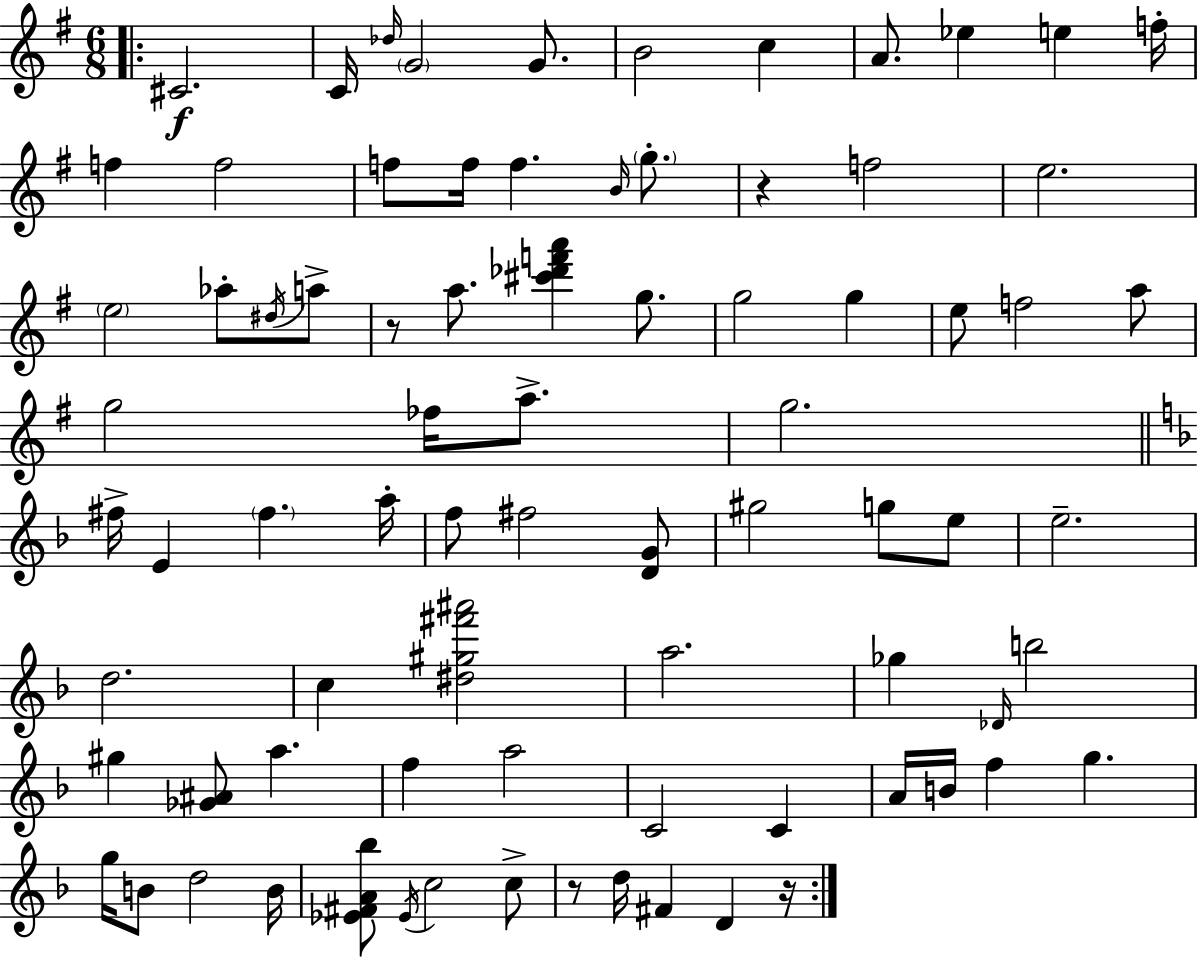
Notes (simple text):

C#4/h. C4/s {Db5/s} G4/h G4/e. B4/h C5/q A4/e. Eb5/q E5/q F5/s F5/q F5/h F5/e F5/s F5/q. {B4/s} G5/e. R/q F5/h E5/h. E5/h Ab5/e {D#5/s} A5/e R/e A5/e. [C#6,Db6,F6,A6]/q G5/e. G5/h G5/q E5/e F5/h A5/e G5/h Fb5/s A5/e. G5/h. F#5/s E4/q F#5/q. A5/s F5/e F#5/h [D4,G4]/e G#5/h G5/e E5/e E5/h. D5/h. C5/q [D#5,G#5,F#6,A#6]/h A5/h. Gb5/q {Db4/s} B5/h G#5/q [Gb4,A#4]/e A5/q. F5/q A5/h C4/h C4/q A4/s B4/s F5/q G5/q. G5/s B4/e D5/h B4/s [Eb4,F#4,A4,Bb5]/e {Eb4/s} C5/h C5/e R/e D5/s F#4/q D4/q R/s